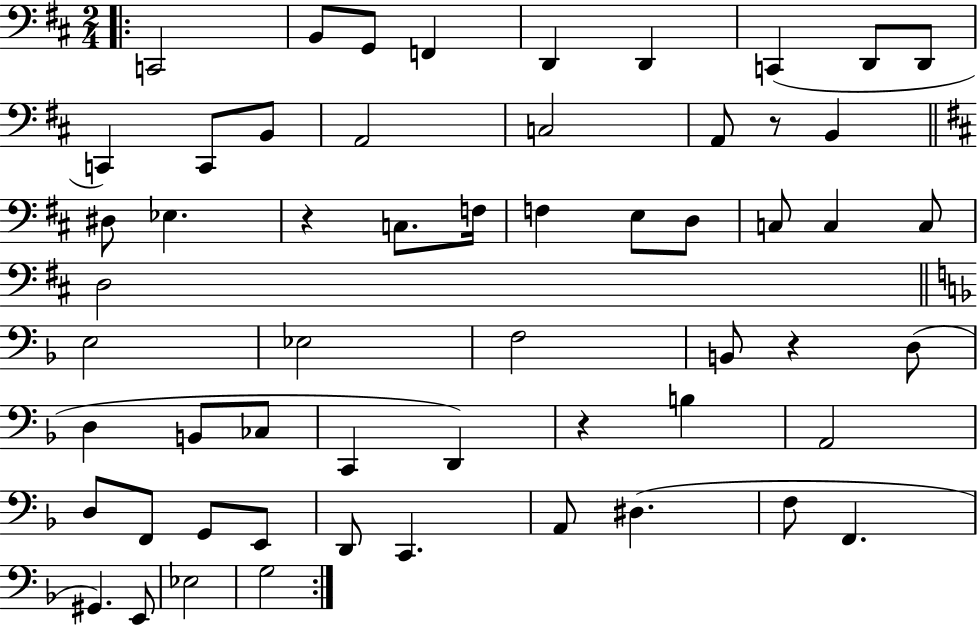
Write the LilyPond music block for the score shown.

{
  \clef bass
  \numericTimeSignature
  \time 2/4
  \key d \major
  \repeat volta 2 { \bar ".|:" c,2 | b,8 g,8 f,4 | d,4 d,4 | c,4( d,8 d,8 | \break c,4) c,8 b,8 | a,2 | c2 | a,8 r8 b,4 | \break \bar "||" \break \key d \major dis8 ees4. | r4 c8. f16 | f4 e8 d8 | c8 c4 c8 | \break d2 | \bar "||" \break \key d \minor e2 | ees2 | f2 | b,8 r4 d8( | \break d4 b,8 ces8 | c,4 d,4) | r4 b4 | a,2 | \break d8 f,8 g,8 e,8 | d,8 c,4. | a,8 dis4.( | f8 f,4. | \break gis,4.) e,8 | ees2 | g2 | }
}